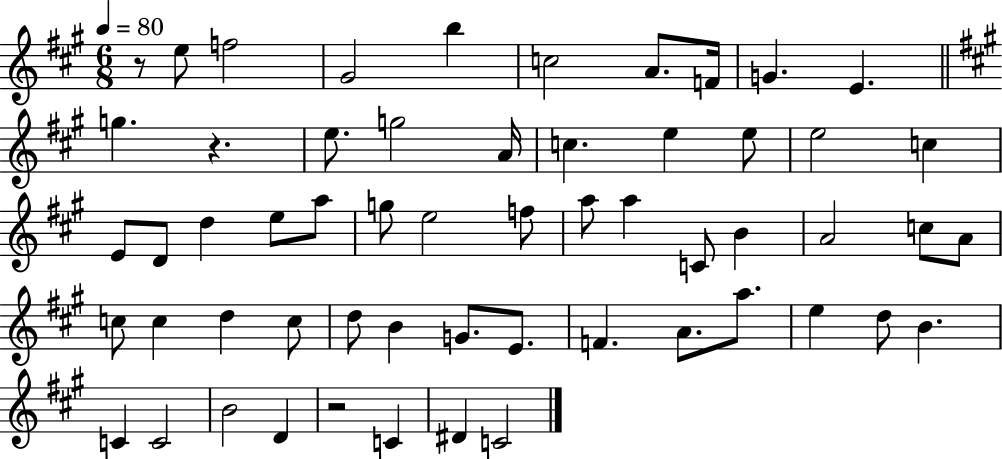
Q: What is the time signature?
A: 6/8